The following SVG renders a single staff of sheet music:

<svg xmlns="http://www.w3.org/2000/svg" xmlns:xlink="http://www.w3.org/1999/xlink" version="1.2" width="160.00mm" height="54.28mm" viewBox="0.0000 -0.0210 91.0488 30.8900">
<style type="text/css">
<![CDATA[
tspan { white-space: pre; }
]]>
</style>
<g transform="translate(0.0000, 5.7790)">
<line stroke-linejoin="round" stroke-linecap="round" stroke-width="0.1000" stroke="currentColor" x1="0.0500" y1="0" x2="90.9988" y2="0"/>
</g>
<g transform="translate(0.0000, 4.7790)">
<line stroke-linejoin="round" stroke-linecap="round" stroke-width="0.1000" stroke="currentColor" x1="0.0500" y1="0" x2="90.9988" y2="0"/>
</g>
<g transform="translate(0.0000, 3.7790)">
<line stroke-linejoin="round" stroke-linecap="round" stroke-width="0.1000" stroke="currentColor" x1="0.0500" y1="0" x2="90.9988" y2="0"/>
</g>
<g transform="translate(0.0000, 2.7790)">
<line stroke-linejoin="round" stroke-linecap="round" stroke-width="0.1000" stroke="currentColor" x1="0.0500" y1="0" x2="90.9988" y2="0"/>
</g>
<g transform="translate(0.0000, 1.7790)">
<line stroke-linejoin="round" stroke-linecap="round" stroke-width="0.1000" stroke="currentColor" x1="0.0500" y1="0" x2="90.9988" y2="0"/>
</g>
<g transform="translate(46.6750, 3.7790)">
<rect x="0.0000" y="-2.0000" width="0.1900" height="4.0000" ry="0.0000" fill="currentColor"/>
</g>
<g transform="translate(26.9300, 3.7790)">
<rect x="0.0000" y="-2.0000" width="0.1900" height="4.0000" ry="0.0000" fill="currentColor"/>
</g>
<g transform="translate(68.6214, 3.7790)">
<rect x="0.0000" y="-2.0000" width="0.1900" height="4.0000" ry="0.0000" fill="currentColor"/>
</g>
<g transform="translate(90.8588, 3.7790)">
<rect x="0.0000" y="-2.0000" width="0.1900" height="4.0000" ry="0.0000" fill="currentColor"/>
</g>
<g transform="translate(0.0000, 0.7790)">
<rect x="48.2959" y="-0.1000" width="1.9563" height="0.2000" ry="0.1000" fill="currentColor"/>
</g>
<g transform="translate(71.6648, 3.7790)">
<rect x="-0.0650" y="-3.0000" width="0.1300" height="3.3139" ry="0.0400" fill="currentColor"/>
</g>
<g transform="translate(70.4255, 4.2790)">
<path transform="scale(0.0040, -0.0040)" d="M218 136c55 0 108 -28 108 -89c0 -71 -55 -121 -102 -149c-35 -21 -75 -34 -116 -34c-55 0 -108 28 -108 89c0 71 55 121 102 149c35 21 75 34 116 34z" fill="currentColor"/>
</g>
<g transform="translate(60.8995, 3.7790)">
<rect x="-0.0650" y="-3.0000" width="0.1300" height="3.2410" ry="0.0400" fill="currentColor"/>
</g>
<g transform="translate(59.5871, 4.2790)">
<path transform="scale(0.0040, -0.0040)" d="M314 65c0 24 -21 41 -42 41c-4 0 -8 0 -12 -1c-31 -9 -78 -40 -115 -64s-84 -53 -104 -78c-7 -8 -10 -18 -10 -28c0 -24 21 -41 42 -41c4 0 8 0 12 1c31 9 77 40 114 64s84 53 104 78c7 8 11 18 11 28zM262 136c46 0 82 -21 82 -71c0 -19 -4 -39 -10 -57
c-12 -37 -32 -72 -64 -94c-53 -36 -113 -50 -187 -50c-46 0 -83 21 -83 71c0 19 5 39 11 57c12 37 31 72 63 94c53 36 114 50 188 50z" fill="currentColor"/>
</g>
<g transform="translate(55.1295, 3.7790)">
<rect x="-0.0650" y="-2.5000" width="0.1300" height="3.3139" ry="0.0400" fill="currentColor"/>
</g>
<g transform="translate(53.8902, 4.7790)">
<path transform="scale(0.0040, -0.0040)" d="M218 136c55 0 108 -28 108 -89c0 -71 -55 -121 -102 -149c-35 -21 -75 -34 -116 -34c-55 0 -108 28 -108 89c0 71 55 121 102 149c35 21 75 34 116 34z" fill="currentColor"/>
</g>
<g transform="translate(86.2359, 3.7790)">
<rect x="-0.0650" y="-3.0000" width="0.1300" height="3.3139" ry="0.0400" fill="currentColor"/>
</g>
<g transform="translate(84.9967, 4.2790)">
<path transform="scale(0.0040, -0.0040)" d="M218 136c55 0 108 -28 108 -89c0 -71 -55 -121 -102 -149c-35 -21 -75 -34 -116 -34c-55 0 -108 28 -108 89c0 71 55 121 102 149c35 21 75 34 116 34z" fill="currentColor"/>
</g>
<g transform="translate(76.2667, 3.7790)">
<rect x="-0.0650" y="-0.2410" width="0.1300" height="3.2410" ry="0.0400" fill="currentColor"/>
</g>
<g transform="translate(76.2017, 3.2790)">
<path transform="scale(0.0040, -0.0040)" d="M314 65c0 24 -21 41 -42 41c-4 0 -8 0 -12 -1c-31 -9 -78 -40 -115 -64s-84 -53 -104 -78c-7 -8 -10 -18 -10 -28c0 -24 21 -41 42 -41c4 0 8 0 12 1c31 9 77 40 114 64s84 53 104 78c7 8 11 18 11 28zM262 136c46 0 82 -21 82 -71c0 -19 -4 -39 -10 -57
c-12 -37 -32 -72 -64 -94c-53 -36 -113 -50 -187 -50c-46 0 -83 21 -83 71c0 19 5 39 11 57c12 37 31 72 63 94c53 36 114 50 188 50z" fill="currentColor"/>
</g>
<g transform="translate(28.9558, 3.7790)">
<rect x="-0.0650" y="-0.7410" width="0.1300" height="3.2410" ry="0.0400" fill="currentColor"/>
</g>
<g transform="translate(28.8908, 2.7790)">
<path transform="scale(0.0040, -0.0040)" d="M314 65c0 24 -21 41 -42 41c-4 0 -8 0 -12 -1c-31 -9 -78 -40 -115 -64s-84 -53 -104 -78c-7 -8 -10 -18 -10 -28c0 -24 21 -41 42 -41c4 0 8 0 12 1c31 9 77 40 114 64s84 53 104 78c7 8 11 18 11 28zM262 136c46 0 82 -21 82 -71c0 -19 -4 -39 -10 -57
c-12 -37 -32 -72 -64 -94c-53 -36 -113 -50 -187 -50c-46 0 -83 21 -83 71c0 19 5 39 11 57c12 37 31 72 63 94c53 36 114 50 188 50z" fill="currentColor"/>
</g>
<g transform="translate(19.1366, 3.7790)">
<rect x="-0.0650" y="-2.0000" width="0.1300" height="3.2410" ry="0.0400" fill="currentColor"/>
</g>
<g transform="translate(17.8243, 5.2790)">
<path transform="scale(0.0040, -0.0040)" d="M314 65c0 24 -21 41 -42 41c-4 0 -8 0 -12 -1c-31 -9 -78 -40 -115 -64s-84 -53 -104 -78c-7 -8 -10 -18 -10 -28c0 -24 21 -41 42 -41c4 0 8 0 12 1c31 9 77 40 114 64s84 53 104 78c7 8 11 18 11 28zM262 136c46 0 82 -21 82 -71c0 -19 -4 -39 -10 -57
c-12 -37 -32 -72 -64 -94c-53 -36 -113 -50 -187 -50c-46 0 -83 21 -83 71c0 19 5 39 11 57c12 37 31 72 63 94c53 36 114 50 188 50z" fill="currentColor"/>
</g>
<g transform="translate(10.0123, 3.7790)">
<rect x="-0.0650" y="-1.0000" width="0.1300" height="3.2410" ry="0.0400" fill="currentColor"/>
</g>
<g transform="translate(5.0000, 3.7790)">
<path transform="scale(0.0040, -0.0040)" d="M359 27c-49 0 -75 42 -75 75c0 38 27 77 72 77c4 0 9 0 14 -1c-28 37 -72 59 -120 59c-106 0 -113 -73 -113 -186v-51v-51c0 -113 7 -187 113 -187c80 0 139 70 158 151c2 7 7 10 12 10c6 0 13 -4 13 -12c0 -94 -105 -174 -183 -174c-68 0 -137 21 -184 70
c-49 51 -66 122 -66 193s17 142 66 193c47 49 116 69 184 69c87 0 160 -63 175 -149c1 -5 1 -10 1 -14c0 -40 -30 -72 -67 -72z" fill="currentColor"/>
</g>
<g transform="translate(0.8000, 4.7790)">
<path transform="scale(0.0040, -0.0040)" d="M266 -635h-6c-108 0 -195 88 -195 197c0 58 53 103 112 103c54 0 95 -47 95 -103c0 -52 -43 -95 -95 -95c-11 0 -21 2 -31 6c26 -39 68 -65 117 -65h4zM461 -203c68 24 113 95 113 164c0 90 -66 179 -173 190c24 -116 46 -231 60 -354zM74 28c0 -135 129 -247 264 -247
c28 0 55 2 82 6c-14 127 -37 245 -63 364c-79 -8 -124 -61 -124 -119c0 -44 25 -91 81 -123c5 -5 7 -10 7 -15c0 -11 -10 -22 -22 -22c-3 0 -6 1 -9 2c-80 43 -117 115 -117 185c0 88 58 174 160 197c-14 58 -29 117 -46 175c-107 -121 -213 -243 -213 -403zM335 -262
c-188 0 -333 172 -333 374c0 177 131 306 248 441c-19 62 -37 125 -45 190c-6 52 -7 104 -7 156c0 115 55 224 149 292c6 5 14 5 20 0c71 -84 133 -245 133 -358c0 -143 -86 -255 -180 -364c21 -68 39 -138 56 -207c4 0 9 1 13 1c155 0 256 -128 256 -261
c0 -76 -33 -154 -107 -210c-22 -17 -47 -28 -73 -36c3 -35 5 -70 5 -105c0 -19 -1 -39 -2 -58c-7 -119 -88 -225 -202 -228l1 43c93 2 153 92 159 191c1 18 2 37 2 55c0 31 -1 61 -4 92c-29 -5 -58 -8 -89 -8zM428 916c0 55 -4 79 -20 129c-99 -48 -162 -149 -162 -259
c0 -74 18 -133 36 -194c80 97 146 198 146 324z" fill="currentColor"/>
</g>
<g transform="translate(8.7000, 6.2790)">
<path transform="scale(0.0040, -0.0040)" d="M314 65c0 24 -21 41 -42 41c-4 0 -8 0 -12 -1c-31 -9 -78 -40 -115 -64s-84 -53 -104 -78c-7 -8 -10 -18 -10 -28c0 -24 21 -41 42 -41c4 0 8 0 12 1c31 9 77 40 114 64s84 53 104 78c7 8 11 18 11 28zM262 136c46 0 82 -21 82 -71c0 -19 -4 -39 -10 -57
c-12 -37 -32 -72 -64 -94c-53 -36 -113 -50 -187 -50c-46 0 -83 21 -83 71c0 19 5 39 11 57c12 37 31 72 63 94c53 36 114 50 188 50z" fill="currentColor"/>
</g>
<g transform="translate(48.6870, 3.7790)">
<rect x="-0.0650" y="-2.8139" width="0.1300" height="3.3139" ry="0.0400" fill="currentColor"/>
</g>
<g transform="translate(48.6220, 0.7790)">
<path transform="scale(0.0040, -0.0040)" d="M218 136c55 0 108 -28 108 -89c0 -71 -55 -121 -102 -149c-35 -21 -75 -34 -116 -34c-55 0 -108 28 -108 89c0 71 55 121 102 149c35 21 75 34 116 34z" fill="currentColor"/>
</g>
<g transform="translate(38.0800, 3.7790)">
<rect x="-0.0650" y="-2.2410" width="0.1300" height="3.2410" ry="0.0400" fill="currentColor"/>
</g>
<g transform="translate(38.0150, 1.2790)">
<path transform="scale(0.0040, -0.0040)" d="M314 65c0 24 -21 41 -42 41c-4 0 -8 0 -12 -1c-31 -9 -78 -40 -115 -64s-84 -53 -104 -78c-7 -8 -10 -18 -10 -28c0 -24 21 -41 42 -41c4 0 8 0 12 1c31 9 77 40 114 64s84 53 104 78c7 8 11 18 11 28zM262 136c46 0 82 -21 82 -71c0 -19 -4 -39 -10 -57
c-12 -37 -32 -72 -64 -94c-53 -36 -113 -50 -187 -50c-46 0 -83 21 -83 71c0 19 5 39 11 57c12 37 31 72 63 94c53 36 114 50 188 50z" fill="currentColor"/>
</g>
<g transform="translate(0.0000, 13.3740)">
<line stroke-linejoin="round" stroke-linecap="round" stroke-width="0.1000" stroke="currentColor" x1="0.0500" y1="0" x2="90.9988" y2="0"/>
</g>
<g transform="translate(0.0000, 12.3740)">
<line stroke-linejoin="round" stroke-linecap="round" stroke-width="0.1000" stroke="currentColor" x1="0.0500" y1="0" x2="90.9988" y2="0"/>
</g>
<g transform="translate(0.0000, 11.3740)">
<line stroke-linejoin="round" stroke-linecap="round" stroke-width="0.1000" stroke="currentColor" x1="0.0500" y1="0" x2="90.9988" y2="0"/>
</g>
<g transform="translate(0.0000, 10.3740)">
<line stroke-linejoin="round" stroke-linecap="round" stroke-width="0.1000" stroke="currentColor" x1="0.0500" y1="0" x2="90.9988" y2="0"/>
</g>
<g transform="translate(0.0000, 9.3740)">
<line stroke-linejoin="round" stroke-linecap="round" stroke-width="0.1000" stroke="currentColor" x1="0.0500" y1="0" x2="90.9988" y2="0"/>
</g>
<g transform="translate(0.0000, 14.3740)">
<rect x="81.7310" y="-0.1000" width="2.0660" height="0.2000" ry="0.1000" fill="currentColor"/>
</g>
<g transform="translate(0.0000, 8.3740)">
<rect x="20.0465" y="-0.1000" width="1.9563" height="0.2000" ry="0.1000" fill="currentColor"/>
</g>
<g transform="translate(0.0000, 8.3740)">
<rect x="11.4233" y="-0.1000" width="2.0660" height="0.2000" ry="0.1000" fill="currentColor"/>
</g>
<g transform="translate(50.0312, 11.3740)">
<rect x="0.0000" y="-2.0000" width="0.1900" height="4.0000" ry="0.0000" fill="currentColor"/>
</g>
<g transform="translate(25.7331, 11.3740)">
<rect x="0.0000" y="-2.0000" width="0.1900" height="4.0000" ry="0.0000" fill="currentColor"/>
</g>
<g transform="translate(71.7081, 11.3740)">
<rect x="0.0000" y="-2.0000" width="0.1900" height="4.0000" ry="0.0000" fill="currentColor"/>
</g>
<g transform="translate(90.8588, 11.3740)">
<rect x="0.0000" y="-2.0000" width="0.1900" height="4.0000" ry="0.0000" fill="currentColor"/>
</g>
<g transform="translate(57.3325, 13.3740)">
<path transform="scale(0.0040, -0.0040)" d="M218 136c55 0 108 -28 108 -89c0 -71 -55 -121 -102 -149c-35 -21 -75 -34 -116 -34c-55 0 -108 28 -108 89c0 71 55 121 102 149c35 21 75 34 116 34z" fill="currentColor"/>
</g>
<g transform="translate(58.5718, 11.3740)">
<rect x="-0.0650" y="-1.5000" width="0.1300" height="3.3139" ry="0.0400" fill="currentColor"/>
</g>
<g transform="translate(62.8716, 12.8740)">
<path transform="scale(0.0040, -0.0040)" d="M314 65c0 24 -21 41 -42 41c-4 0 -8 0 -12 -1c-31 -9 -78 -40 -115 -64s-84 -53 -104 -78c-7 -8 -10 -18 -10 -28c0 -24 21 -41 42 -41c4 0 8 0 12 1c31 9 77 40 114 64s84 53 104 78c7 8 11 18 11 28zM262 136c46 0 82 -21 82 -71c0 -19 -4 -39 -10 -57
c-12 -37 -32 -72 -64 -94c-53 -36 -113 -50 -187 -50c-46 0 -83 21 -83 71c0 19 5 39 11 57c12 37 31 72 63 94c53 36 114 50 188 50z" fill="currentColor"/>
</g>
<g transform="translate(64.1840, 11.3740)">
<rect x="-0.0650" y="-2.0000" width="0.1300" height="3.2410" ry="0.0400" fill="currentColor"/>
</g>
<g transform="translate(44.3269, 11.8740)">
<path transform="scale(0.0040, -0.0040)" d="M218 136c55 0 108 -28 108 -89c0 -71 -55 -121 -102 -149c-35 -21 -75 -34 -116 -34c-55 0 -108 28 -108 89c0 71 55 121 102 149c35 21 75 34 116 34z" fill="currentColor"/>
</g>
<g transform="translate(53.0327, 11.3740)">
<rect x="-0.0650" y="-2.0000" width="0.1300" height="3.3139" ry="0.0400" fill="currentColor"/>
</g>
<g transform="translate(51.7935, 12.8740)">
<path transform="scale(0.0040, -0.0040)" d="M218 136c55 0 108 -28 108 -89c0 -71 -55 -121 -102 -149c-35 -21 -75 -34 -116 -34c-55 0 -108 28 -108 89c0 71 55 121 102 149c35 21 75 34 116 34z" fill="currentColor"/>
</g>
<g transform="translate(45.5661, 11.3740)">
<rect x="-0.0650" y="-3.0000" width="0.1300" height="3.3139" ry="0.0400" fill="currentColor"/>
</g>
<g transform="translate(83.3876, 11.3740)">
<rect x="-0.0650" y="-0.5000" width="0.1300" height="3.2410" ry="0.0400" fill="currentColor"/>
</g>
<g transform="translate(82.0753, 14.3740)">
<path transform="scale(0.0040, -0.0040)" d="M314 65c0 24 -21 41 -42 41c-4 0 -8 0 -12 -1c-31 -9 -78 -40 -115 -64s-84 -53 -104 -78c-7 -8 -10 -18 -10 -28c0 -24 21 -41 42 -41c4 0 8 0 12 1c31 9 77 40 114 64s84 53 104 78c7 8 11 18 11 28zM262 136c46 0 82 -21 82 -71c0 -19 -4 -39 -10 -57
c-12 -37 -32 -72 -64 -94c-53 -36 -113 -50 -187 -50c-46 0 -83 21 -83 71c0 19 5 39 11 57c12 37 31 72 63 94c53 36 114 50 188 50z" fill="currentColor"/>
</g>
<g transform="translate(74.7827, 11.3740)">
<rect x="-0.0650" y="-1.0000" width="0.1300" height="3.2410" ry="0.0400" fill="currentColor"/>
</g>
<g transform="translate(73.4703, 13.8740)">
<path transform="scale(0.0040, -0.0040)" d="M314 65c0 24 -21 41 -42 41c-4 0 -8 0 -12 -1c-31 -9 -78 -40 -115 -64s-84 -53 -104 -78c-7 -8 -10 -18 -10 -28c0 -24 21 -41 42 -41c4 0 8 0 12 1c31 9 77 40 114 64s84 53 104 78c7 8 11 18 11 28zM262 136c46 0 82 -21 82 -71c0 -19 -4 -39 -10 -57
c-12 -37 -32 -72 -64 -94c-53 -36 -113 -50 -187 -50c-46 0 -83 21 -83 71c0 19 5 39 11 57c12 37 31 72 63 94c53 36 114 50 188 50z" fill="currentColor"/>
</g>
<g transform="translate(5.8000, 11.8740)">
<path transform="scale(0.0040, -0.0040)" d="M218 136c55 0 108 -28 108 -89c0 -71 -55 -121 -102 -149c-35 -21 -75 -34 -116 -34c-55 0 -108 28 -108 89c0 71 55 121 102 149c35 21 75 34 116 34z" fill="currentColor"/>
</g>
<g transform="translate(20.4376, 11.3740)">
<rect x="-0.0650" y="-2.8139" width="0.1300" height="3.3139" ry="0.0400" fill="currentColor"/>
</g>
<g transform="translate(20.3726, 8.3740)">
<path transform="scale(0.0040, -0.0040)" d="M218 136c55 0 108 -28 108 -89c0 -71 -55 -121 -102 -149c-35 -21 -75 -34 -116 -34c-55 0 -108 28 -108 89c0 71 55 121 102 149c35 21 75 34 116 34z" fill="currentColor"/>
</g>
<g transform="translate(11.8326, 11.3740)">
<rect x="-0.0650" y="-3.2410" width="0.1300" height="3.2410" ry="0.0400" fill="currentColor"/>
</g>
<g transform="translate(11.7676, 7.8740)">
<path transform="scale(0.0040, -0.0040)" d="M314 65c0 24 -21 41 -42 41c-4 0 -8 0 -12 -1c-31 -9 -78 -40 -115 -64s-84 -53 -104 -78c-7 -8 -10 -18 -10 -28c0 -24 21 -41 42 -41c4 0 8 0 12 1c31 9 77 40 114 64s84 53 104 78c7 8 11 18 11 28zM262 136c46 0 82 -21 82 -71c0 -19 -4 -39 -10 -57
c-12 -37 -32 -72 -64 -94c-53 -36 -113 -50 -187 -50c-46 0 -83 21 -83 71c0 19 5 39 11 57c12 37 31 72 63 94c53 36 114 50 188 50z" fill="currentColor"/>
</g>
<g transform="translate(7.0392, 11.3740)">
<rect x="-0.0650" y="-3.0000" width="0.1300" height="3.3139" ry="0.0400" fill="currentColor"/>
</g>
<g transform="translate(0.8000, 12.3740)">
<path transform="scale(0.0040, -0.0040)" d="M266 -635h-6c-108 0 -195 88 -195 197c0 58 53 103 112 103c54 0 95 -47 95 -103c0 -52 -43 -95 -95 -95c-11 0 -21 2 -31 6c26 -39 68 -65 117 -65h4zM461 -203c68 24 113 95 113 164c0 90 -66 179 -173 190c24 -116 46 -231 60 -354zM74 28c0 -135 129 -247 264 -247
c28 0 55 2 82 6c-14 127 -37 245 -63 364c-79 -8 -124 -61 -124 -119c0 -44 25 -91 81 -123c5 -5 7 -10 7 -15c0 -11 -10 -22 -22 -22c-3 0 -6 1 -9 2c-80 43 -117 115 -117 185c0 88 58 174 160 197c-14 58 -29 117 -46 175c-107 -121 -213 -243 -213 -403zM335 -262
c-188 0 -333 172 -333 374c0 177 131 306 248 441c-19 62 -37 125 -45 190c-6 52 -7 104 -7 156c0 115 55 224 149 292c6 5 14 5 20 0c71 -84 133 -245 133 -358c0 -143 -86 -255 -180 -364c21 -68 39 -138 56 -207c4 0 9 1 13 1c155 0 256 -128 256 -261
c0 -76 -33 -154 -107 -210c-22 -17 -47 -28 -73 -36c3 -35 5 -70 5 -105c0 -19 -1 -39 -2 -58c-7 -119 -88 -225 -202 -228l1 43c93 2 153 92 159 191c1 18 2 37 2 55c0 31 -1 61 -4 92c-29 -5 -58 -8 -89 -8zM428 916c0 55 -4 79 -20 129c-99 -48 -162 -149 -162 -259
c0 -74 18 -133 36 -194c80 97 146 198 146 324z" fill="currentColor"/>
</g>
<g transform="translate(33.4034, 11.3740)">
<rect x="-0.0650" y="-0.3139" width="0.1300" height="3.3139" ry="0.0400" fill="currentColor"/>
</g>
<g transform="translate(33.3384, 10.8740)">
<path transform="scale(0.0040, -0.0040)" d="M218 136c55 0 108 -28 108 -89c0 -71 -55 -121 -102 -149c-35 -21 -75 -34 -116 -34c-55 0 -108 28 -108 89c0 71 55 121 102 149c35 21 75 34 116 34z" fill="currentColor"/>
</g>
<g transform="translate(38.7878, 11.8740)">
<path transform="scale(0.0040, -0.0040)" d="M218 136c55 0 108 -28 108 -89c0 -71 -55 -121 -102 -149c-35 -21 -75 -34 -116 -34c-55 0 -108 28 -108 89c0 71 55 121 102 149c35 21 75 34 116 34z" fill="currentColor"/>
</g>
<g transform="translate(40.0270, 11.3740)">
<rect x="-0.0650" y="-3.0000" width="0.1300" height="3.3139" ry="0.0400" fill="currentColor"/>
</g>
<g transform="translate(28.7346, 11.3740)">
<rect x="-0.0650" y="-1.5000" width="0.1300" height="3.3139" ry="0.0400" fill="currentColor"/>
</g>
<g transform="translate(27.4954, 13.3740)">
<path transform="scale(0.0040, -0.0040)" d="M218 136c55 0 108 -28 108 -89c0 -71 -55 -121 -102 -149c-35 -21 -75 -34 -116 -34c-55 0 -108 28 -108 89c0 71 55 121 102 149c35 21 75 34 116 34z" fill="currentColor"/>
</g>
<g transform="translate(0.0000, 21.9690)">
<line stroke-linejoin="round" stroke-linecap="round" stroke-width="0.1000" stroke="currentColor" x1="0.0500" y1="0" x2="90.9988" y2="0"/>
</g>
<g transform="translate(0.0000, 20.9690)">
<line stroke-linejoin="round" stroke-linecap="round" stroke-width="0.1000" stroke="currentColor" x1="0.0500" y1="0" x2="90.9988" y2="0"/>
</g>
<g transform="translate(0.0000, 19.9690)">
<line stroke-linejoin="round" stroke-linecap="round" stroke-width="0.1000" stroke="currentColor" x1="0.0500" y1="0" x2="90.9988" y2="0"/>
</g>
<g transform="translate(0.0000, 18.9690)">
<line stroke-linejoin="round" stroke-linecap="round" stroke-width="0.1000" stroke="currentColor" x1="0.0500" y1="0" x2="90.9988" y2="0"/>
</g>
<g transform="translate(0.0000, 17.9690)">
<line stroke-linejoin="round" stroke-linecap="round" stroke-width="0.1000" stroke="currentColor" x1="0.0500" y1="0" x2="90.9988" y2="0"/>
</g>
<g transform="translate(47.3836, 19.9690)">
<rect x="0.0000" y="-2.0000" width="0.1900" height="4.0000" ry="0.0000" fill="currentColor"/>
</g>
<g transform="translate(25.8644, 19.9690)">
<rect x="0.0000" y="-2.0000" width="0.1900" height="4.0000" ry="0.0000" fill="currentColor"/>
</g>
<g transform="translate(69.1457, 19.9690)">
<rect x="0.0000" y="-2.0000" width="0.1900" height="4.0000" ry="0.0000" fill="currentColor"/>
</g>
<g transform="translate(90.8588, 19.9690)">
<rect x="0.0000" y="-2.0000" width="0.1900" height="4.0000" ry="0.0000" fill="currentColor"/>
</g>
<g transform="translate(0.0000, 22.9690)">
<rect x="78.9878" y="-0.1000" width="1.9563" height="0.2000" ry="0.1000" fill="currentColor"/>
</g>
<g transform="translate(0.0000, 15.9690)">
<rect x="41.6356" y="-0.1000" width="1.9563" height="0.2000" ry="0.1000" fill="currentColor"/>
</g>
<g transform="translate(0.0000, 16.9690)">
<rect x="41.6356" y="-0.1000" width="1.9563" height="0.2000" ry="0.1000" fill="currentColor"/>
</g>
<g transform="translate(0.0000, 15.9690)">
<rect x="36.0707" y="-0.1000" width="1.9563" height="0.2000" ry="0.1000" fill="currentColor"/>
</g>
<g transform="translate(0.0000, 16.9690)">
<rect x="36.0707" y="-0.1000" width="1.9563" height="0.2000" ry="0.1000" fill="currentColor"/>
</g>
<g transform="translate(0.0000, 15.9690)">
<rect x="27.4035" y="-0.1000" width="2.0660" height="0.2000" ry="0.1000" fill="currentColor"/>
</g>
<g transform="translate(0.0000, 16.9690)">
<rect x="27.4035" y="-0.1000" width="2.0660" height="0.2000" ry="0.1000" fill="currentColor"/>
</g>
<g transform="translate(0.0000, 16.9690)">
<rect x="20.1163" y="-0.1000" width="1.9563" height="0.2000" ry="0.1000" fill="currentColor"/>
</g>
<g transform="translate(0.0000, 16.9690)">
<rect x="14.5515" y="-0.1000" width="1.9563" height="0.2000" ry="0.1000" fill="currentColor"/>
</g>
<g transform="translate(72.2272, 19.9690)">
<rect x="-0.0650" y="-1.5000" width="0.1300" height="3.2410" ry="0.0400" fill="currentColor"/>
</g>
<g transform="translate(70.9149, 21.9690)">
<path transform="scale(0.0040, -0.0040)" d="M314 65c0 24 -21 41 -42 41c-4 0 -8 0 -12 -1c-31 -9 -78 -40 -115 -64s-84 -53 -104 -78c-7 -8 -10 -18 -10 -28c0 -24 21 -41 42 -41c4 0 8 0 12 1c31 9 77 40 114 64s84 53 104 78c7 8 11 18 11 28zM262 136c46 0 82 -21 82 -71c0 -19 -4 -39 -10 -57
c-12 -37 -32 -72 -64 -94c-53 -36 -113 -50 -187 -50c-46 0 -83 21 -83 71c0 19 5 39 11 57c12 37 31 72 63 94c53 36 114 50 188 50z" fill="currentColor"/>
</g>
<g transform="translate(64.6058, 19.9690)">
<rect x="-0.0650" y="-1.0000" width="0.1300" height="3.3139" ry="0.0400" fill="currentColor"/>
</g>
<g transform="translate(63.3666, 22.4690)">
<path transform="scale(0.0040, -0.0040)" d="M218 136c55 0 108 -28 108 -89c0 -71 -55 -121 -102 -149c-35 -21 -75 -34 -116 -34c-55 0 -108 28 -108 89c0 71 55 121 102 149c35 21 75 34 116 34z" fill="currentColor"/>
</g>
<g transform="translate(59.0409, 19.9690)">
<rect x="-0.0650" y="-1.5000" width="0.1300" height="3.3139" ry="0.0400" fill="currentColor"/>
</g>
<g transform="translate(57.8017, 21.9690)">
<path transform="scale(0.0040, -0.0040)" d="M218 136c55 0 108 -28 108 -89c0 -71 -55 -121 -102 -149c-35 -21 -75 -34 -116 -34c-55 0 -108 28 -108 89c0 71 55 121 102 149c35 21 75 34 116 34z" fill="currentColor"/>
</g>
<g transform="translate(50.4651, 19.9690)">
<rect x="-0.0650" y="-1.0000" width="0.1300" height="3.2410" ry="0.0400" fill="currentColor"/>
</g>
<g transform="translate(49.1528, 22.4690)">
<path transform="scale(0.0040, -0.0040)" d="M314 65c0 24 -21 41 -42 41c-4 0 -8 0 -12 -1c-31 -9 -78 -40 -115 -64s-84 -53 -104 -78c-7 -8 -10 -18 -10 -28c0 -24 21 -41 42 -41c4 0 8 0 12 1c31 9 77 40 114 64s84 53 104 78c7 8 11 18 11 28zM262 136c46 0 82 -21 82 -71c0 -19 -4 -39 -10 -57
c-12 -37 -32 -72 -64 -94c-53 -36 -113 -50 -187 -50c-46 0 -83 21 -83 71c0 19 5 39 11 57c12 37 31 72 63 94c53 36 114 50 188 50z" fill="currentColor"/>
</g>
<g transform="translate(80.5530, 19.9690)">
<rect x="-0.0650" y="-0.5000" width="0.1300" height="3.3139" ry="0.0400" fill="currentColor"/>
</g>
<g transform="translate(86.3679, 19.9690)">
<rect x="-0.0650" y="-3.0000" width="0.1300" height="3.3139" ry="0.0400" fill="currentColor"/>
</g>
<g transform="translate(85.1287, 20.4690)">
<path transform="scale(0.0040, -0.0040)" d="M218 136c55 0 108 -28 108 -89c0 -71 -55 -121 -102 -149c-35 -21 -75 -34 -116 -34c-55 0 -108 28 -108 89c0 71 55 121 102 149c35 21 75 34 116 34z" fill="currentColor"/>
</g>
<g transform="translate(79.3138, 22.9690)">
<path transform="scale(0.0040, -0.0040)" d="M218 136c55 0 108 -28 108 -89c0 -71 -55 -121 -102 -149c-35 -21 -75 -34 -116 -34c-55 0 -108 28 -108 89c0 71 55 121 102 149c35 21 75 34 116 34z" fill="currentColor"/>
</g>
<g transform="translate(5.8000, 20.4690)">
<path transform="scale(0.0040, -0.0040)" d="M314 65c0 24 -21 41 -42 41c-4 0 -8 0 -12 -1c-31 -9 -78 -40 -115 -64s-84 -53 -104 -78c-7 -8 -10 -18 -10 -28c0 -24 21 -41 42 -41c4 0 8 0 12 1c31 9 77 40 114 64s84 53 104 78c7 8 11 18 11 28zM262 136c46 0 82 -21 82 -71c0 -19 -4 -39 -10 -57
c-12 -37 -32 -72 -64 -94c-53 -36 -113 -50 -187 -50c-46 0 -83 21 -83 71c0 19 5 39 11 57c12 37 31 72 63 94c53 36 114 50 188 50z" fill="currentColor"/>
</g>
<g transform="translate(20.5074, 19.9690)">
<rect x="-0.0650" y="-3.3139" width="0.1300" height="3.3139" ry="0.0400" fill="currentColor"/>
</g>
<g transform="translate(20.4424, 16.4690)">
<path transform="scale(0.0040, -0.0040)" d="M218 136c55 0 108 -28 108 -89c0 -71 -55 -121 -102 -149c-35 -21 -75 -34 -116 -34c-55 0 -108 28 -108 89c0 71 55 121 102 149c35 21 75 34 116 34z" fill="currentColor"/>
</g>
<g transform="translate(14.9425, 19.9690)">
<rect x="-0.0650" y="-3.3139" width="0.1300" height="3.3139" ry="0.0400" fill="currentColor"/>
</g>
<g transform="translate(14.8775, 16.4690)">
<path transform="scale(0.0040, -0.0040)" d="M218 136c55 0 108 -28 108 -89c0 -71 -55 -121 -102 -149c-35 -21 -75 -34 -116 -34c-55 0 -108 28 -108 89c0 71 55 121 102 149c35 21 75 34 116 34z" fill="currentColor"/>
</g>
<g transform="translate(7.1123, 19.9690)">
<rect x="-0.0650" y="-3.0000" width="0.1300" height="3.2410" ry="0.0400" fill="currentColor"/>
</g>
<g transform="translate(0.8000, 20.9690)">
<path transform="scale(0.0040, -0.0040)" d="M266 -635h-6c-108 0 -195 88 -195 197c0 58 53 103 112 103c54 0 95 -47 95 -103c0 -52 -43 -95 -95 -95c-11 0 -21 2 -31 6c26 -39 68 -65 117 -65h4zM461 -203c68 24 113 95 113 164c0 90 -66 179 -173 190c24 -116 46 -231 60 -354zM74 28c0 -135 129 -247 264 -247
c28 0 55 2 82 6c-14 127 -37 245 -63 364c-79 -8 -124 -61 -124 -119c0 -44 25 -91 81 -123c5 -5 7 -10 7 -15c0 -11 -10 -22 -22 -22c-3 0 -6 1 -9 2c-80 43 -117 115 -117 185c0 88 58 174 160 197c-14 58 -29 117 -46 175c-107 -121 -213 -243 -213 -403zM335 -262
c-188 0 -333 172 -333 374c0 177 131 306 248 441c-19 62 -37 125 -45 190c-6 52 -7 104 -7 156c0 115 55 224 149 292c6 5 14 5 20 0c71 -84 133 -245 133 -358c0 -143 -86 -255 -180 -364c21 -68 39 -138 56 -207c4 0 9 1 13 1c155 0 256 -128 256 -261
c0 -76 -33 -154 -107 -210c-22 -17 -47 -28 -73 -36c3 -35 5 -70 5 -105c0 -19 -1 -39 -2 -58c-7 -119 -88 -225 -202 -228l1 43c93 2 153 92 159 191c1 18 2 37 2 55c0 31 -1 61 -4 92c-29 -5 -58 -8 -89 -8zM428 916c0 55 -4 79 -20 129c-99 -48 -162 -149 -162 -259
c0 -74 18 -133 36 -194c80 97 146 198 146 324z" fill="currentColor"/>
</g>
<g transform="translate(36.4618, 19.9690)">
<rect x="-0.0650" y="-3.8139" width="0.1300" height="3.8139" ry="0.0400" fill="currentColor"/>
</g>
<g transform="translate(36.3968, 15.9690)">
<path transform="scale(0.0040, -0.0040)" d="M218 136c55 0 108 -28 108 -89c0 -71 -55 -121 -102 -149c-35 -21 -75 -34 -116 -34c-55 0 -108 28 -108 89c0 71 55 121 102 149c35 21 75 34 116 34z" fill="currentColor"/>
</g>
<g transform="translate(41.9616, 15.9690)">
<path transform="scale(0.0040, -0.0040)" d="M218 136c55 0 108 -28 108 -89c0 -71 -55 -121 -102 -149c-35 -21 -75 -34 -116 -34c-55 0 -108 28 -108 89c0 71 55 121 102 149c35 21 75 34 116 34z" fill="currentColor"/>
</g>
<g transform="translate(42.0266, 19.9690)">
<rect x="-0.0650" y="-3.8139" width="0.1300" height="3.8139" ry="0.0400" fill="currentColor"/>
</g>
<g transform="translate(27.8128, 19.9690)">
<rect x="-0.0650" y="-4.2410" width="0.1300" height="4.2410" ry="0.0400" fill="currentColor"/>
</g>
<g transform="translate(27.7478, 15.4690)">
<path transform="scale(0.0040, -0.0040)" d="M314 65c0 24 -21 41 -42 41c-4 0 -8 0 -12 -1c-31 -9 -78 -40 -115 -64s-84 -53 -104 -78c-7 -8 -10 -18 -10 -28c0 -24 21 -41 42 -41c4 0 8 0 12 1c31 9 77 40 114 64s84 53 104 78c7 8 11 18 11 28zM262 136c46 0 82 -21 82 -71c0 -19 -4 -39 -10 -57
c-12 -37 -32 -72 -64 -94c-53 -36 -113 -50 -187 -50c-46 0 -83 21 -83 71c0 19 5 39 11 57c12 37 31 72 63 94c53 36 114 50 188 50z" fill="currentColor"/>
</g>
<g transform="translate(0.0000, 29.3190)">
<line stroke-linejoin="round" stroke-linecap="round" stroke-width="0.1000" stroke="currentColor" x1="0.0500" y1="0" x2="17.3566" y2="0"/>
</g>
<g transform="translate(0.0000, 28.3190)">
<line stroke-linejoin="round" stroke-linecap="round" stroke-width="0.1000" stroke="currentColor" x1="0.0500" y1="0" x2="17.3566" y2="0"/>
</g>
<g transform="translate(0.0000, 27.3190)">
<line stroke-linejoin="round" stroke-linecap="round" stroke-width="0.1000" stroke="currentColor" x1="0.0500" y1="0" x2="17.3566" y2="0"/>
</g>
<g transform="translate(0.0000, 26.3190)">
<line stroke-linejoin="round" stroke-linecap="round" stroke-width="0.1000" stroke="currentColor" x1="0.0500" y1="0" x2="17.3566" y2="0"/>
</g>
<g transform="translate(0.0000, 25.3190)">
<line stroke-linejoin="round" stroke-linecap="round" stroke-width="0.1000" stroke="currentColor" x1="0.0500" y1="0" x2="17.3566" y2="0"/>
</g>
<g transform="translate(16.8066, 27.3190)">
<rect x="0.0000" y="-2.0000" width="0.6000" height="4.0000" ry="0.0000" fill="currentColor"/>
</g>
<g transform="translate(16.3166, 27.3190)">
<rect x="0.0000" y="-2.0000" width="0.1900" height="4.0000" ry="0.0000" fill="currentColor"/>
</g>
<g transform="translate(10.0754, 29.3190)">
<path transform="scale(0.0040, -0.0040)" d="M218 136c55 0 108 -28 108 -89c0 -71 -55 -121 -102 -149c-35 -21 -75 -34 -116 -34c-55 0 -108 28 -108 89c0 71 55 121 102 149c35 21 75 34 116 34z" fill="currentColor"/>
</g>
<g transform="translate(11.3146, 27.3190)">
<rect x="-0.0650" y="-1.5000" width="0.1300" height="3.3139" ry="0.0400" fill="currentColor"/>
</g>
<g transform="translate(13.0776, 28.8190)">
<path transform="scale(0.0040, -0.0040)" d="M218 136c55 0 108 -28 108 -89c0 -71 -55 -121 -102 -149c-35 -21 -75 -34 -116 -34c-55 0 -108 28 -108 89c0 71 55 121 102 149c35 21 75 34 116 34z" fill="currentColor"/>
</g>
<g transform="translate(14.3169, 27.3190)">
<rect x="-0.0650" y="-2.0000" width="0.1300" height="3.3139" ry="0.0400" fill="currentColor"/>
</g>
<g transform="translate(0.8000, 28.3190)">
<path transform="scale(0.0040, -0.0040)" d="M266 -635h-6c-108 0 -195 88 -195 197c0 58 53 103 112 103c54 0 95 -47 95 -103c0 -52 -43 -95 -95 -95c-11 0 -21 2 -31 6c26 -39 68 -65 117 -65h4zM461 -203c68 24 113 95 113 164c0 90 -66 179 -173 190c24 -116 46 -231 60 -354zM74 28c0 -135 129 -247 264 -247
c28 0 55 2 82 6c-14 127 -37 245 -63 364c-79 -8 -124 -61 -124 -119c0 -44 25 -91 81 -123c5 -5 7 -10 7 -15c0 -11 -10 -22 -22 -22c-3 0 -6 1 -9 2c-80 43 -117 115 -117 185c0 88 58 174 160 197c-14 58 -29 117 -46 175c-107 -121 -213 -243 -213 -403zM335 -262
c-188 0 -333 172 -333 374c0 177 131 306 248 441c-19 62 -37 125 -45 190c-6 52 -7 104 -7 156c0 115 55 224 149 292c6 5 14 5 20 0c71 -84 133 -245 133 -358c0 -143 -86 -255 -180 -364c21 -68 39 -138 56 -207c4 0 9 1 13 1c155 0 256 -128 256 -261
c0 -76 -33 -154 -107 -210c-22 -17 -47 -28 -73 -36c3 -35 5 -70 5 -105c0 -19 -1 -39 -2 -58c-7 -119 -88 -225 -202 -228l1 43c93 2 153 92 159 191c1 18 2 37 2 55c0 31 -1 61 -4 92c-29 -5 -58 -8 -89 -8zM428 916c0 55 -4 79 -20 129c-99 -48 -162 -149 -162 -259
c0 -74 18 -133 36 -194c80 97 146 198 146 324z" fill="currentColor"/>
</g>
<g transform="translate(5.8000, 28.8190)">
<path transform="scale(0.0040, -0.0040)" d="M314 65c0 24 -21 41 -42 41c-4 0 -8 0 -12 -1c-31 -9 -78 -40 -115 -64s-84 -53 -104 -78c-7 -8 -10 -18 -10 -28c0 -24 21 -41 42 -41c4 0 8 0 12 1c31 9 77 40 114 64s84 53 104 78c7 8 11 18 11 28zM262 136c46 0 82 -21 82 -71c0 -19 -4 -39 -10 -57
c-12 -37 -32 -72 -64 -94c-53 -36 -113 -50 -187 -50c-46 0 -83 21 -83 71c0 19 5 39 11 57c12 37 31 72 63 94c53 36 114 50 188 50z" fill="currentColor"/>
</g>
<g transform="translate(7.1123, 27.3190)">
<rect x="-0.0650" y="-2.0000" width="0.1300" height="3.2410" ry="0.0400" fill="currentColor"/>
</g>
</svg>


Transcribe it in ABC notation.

X:1
T:
M:C
L:1/8
K:C
D4 F4 | d4 g4 | a2 G2 A4 | A2 c4 A2 |
A2 b4 a2 | E2 c2 A2 A2 | F2 E2 F4 | D4 C4 |
A4 b2 b2 | d'4 c'2 c'2 | D4 E2 D2 | E4 C2 A2 |
F4 E2 F2 |]